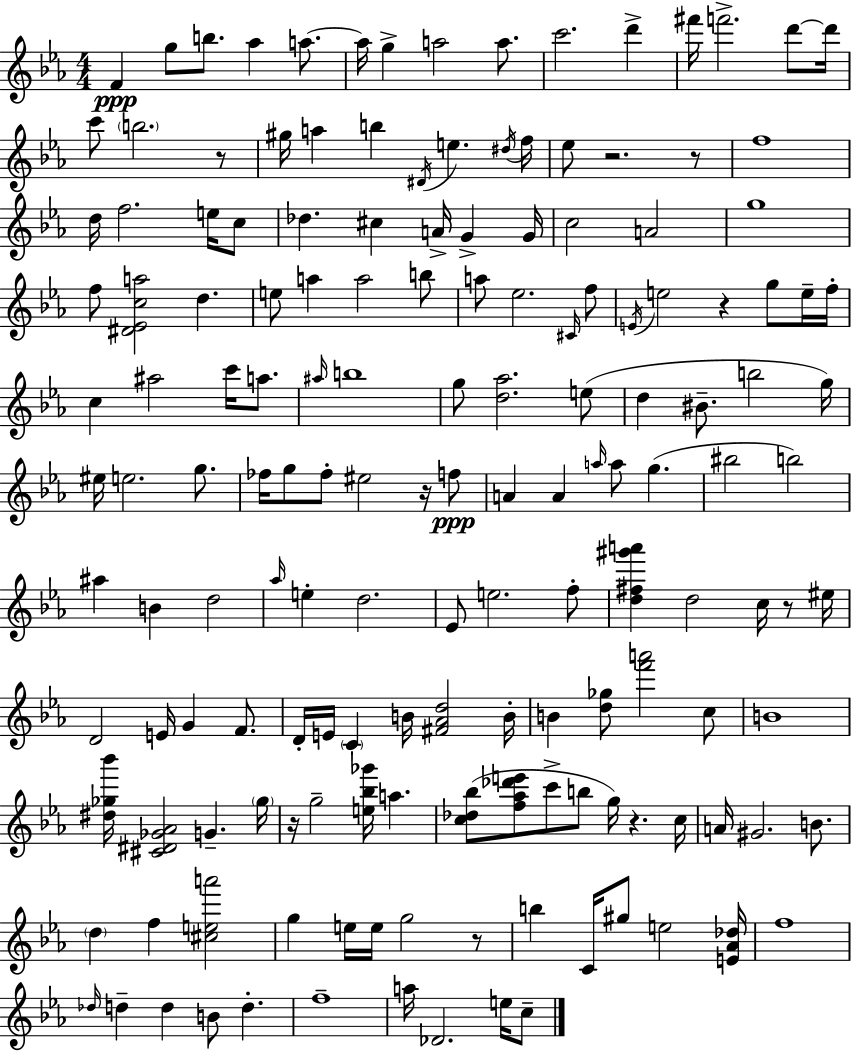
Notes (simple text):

F4/q G5/e B5/e. Ab5/q A5/e. A5/s G5/q A5/h A5/e. C6/h. D6/q F#6/s F6/h. D6/e D6/s C6/e B5/h. R/e G#5/s A5/q B5/q {D#4/s} E5/q. {D#5/s} F5/s Eb5/e R/h. R/e F5/w D5/s F5/h. E5/s C5/e Db5/q. C#5/q A4/s G4/q G4/s C5/h A4/h G5/w F5/e [D#4,Eb4,C5,A5]/h D5/q. E5/e A5/q A5/h B5/e A5/e Eb5/h. {C#4/s} F5/e {E4/s} E5/h R/q G5/e E5/s F5/s C5/q A#5/h C6/s A5/e. {A#5/s} B5/w G5/e [D5,Ab5]/h. E5/e D5/q B#4/e. B5/h G5/s E#5/s E5/h. G5/e. Fb5/s G5/e Fb5/e E#5/h R/s F5/e A4/q A4/q {A5/s} A5/e G5/q. B#5/h B5/h A#5/q B4/q D5/h {Ab5/s} E5/q D5/h. Eb4/e E5/h. F5/e [D5,F#5,G#6,A6]/q D5/h C5/s R/e E#5/s D4/h E4/s G4/q F4/e. D4/s E4/s C4/q B4/s [F#4,Ab4,D5]/h B4/s B4/q [D5,Gb5]/e [F6,A6]/h C5/e B4/w [D#5,Gb5,Bb6]/s [C#4,D#4,Gb4,Ab4]/h G4/q. Gb5/s R/s G5/h [E5,Bb5,Gb6]/s A5/q. [C5,Db5,Bb5]/e [F5,Ab5,Db6,E6]/e C6/e B5/e G5/s R/q. C5/s A4/s G#4/h. B4/e. D5/q F5/q [C#5,E5,A6]/h G5/q E5/s E5/s G5/h R/e B5/q C4/s G#5/e E5/h [E4,Ab4,Db5]/s F5/w {Db5/s} D5/q D5/q B4/e D5/q. F5/w A5/s Db4/h. E5/s C5/e